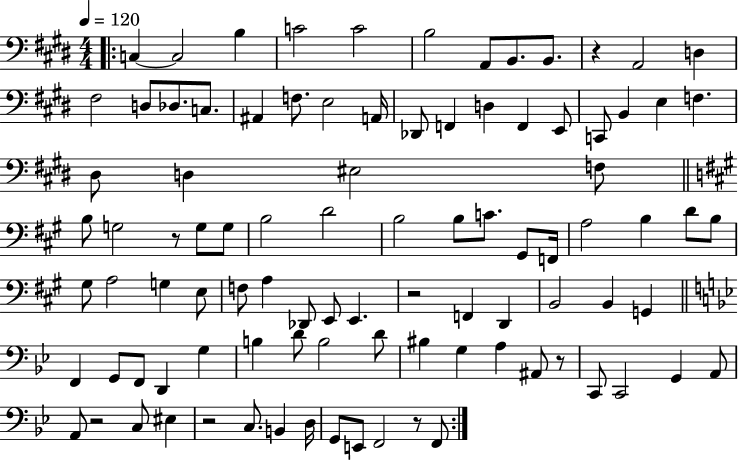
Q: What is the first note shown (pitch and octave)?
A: C3